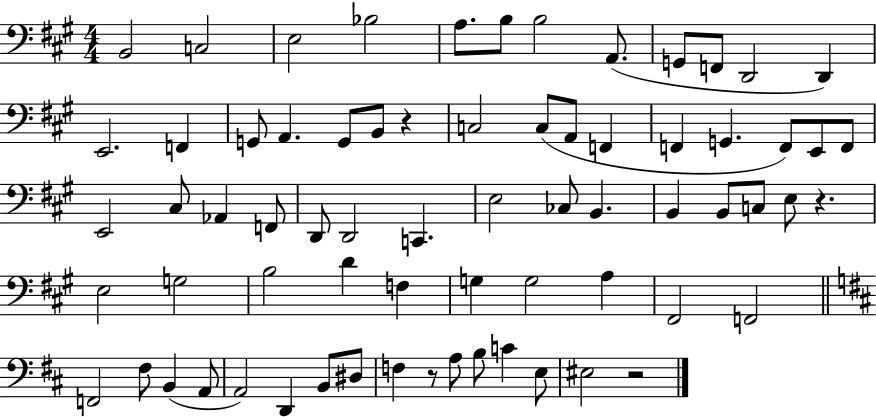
B2/h C3/h E3/h Bb3/h A3/e. B3/e B3/h A2/e. G2/e F2/e D2/h D2/q E2/h. F2/q G2/e A2/q. G2/e B2/e R/q C3/h C3/e A2/e F2/q F2/q G2/q. F2/e E2/e F2/e E2/h C#3/e Ab2/q F2/e D2/e D2/h C2/q. E3/h Cb3/e B2/q. B2/q B2/e C3/e E3/e R/q. E3/h G3/h B3/h D4/q F3/q G3/q G3/h A3/q F#2/h F2/h F2/h F#3/e B2/q A2/e A2/h D2/q B2/e D#3/e F3/q R/e A3/e B3/e C4/q E3/e E#3/h R/h